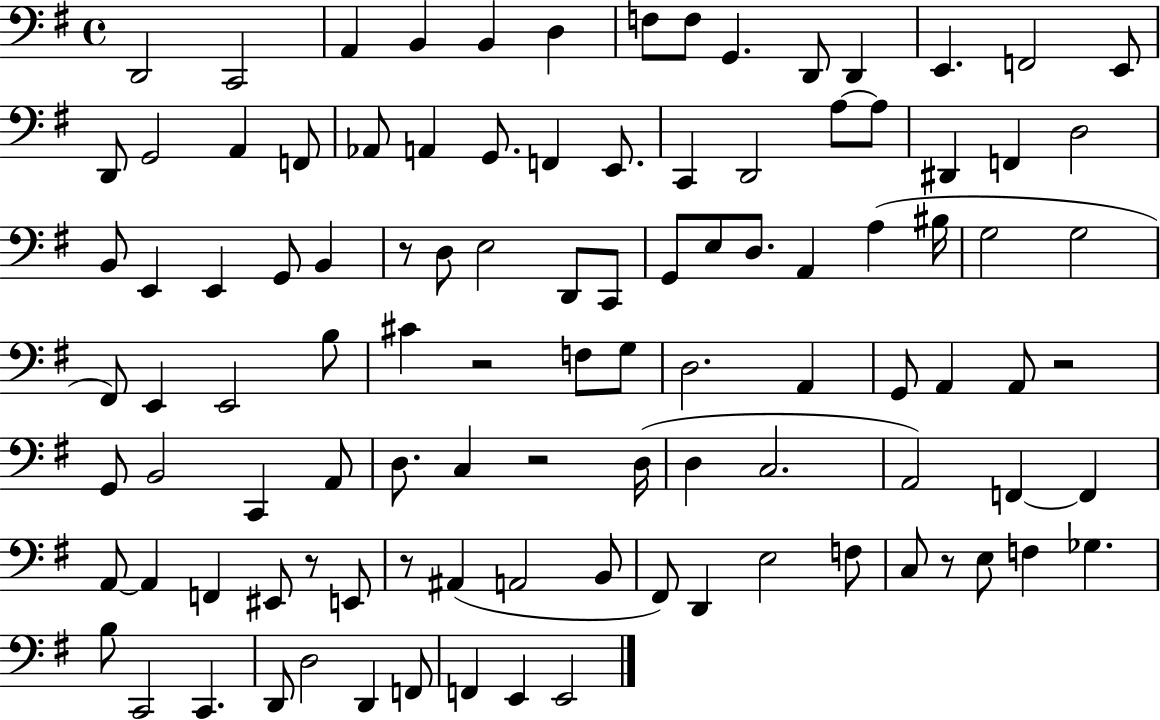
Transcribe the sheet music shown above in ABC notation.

X:1
T:
M:C
L:1/8
K:G clef=bass
D,,4 C,,4 | A,,2 B,,2 B,,2 D,2 | =F, =F, G,,3 D,, D,,2 | E,,3 =F,,4 E,, |
D,, G,,4 A,,2 =F,, | _A,, =A,,2 G,,3/2 =F,,2 E,,3/2 | C,,2 D,,4 A,- A, | ^D,,2 =F,,2 =D,4 |
B,, E,,2 E,,2 G,, B,,2 | z D, E,4 D,, C,, | G,, E, D,3/2 A,,2 (A,2 ^B,/2 | G,4 G,4 |
F,,) E,,2 E,,4 B, | ^C2 z4 =F, G, | D,6 A,,2 | G,, A,,2 A,, z4 |
G,, B,,4 C,,2 A,, | D,3/2 C,2 z4 (D,/2 | D,2 C,6 | A,,4) =F,,2- =F,,2 |
A,,- A,,2 =F,,2 ^E,, z =E,, | z (^A,,2 =A,,4 B,, | F,,) D,,2 E,4 =F, | C, z E, =F,2 _G,3 |
B, C,,4 C,,3 | D,, D,4 D,,2 =F,, | =F,,2 E,,2 E,,4 |]